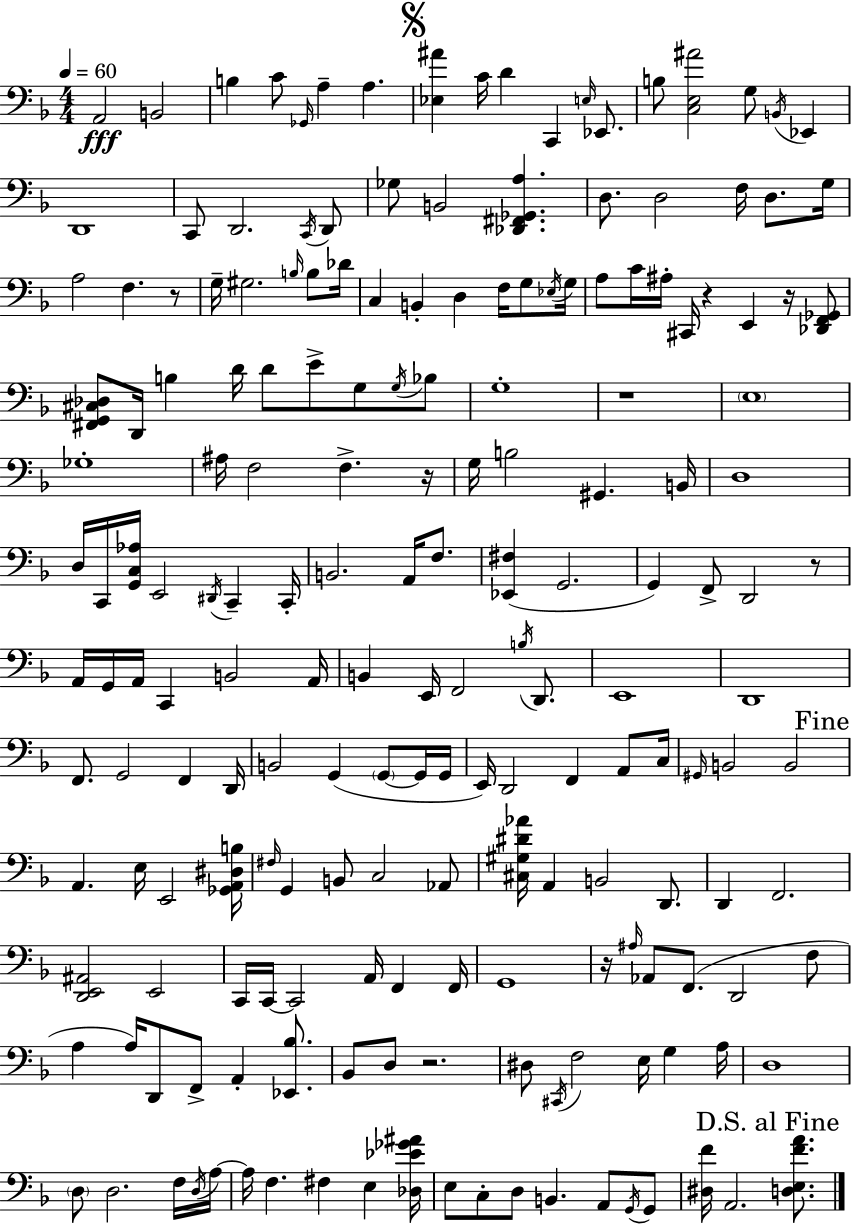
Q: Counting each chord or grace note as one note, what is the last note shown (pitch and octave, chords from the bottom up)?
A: [D3,E3,F4,A4]